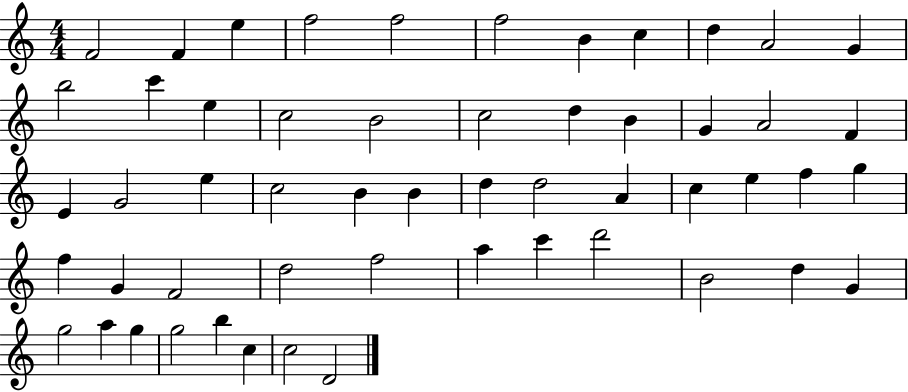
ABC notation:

X:1
T:
M:4/4
L:1/8
K:C
F4 F2 e2 | f4 f4 | f4 B2 c2 | d2 A4 G2 |
b4 c'2 e2 | c4 B4 | c4 d2 B2 | G2 A4 F2 |
E2 G4 e2 | c4 B2 B2 | d2 d4 A2 | c2 e2 f2 g2 |
f2 G2 F4 | d4 f4 | a2 c'2 d'4 | B4 d2 G2 |
g4 a2 g2 | g4 b2 c2 | c4 D4 |]